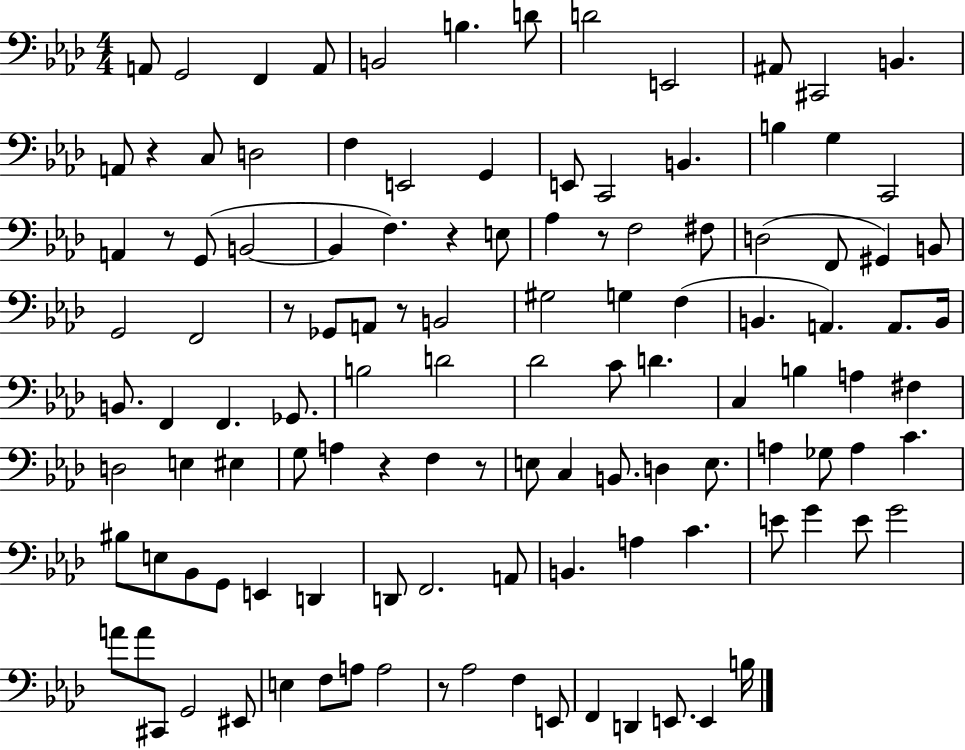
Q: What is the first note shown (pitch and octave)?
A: A2